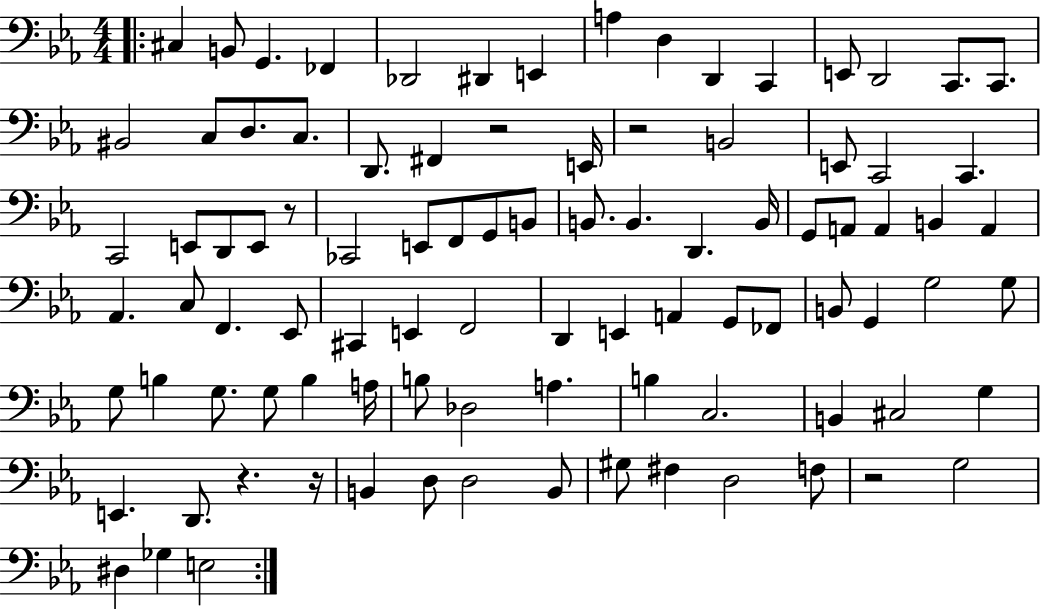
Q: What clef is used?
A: bass